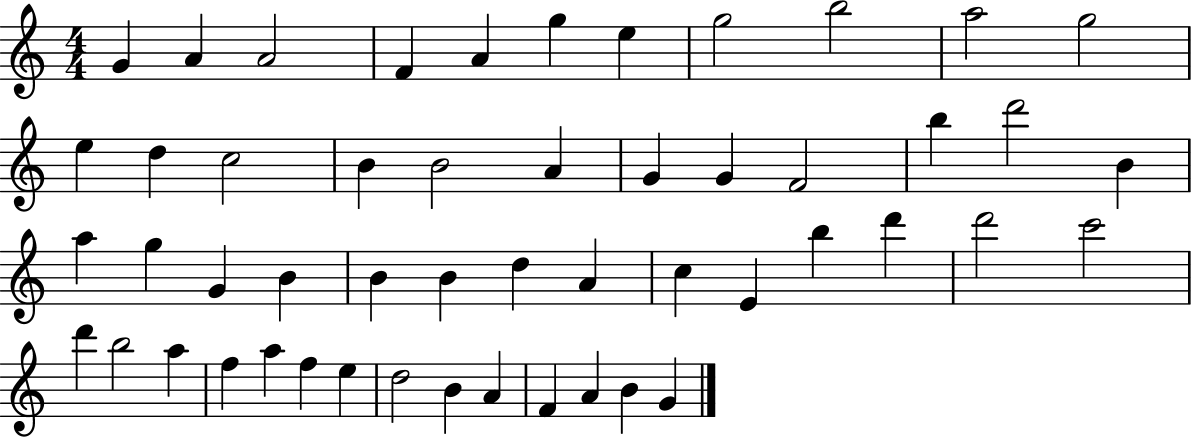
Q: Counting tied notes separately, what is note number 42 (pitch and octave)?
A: A5